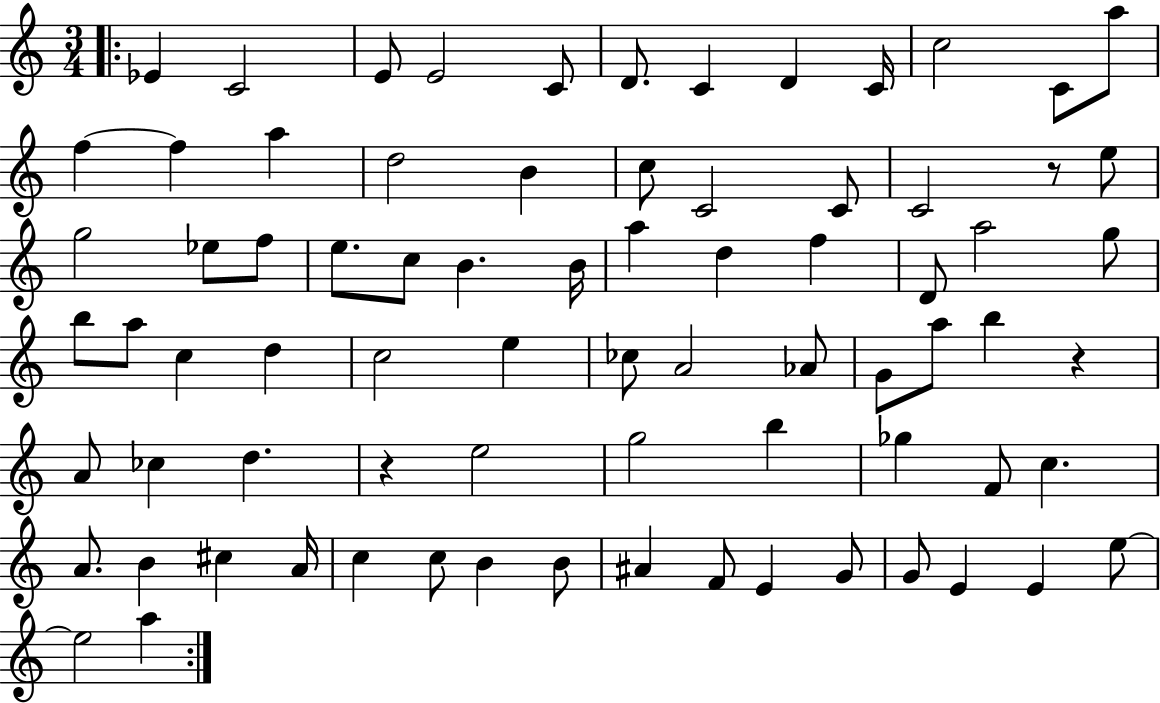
{
  \clef treble
  \numericTimeSignature
  \time 3/4
  \key c \major
  \repeat volta 2 { \bar ".|:" ees'4 c'2 | e'8 e'2 c'8 | d'8. c'4 d'4 c'16 | c''2 c'8 a''8 | \break f''4~ f''4 a''4 | d''2 b'4 | c''8 c'2 c'8 | c'2 r8 e''8 | \break g''2 ees''8 f''8 | e''8. c''8 b'4. b'16 | a''4 d''4 f''4 | d'8 a''2 g''8 | \break b''8 a''8 c''4 d''4 | c''2 e''4 | ces''8 a'2 aes'8 | g'8 a''8 b''4 r4 | \break a'8 ces''4 d''4. | r4 e''2 | g''2 b''4 | ges''4 f'8 c''4. | \break a'8. b'4 cis''4 a'16 | c''4 c''8 b'4 b'8 | ais'4 f'8 e'4 g'8 | g'8 e'4 e'4 e''8~ | \break e''2 a''4 | }
}